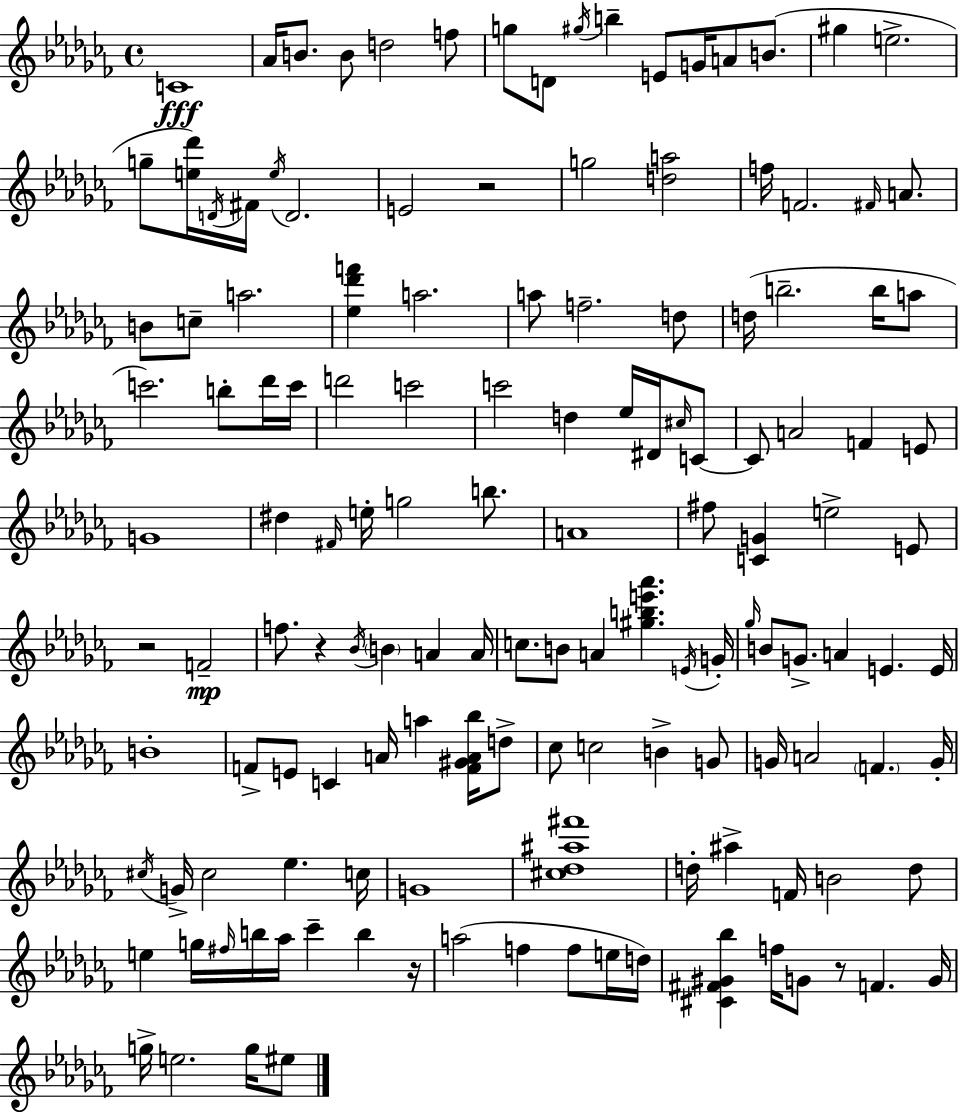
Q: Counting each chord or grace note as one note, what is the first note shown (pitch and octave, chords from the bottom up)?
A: C4